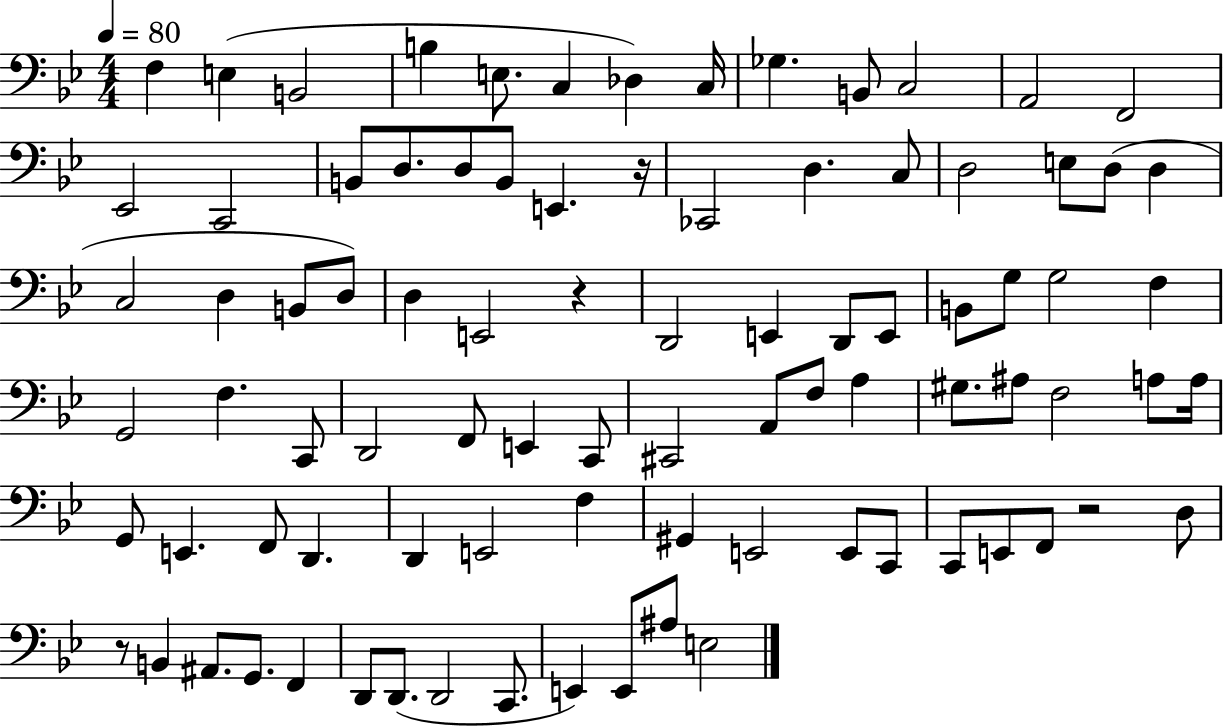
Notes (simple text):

F3/q E3/q B2/h B3/q E3/e. C3/q Db3/q C3/s Gb3/q. B2/e C3/h A2/h F2/h Eb2/h C2/h B2/e D3/e. D3/e B2/e E2/q. R/s Cb2/h D3/q. C3/e D3/h E3/e D3/e D3/q C3/h D3/q B2/e D3/e D3/q E2/h R/q D2/h E2/q D2/e E2/e B2/e G3/e G3/h F3/q G2/h F3/q. C2/e D2/h F2/e E2/q C2/e C#2/h A2/e F3/e A3/q G#3/e. A#3/e F3/h A3/e A3/s G2/e E2/q. F2/e D2/q. D2/q E2/h F3/q G#2/q E2/h E2/e C2/e C2/e E2/e F2/e R/h D3/e R/e B2/q A#2/e. G2/e. F2/q D2/e D2/e. D2/h C2/e. E2/q E2/e A#3/e E3/h